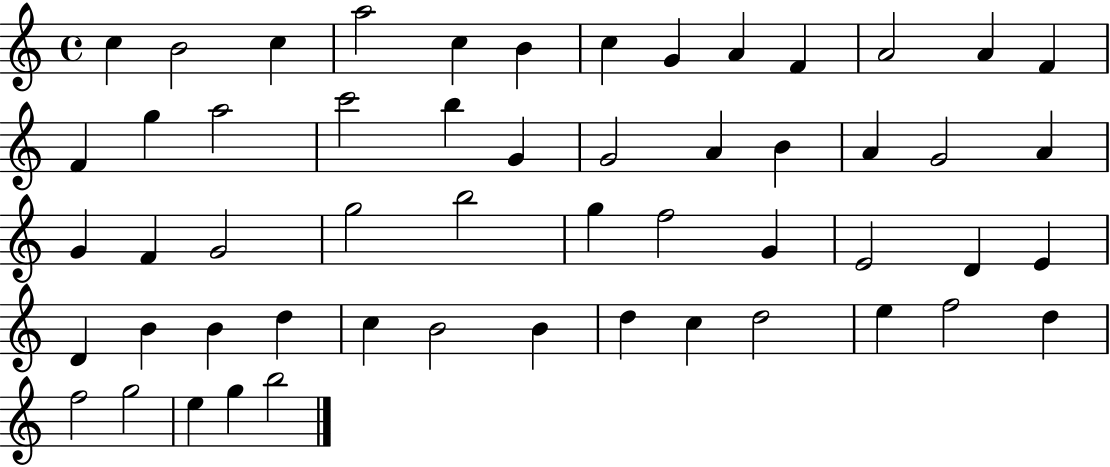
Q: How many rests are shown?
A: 0